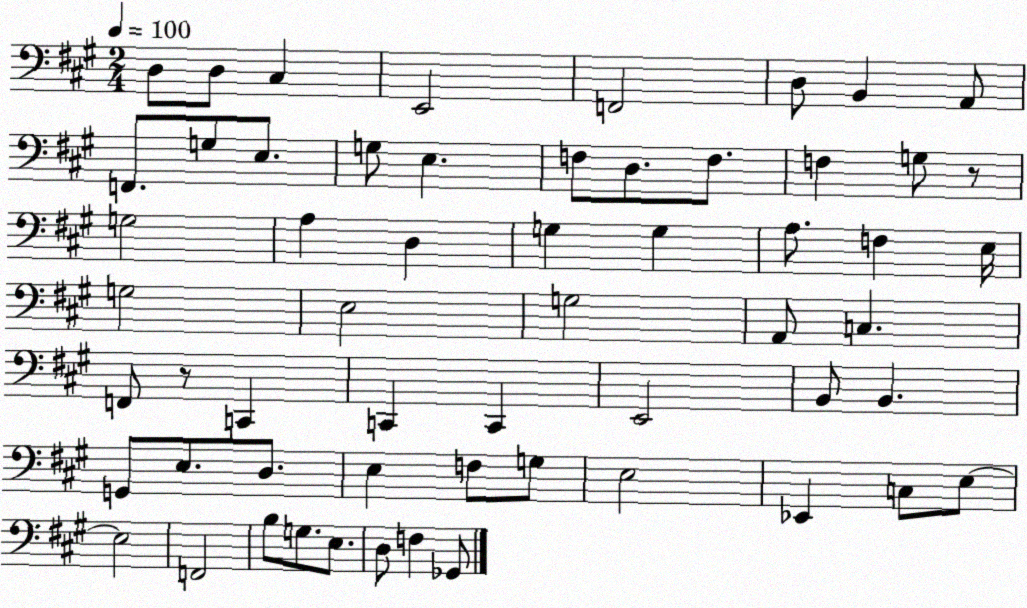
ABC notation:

X:1
T:
M:2/4
L:1/8
Q:1/4=100
K:A clef=bass
D, D, C,2 | E,,4 | =F,,4 | D, B,,2 A,, |
=F,,3/2 =G, E,3/2 | =G, E,3 | =F, D,3/2 =F,3/2 | =F,2 =G, z |
=G,4 | A,2 D,2 | =G,2 =G,2 | A,3/2 =F,2 E,/2 |
=G,4 | E,4 | =G,4 | A,, =C,3 |
=F,, z =C,,2 | =C,,2 =C,,2 | E,,4 | B,, B,,3 |
=G,, E,3/2 D,3/2 | E,2 =F, =G, | E,4 | _E,,2 =C, =E,- |
E,4 | =F,,4 | B, =G,3/2 E,3/2 | D, =F,2 _G,, |]